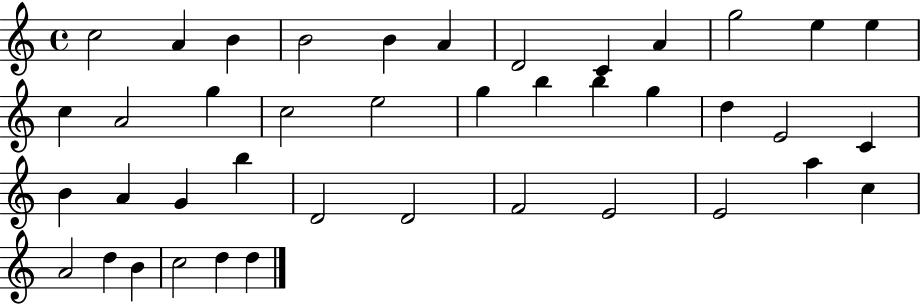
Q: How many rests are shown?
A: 0